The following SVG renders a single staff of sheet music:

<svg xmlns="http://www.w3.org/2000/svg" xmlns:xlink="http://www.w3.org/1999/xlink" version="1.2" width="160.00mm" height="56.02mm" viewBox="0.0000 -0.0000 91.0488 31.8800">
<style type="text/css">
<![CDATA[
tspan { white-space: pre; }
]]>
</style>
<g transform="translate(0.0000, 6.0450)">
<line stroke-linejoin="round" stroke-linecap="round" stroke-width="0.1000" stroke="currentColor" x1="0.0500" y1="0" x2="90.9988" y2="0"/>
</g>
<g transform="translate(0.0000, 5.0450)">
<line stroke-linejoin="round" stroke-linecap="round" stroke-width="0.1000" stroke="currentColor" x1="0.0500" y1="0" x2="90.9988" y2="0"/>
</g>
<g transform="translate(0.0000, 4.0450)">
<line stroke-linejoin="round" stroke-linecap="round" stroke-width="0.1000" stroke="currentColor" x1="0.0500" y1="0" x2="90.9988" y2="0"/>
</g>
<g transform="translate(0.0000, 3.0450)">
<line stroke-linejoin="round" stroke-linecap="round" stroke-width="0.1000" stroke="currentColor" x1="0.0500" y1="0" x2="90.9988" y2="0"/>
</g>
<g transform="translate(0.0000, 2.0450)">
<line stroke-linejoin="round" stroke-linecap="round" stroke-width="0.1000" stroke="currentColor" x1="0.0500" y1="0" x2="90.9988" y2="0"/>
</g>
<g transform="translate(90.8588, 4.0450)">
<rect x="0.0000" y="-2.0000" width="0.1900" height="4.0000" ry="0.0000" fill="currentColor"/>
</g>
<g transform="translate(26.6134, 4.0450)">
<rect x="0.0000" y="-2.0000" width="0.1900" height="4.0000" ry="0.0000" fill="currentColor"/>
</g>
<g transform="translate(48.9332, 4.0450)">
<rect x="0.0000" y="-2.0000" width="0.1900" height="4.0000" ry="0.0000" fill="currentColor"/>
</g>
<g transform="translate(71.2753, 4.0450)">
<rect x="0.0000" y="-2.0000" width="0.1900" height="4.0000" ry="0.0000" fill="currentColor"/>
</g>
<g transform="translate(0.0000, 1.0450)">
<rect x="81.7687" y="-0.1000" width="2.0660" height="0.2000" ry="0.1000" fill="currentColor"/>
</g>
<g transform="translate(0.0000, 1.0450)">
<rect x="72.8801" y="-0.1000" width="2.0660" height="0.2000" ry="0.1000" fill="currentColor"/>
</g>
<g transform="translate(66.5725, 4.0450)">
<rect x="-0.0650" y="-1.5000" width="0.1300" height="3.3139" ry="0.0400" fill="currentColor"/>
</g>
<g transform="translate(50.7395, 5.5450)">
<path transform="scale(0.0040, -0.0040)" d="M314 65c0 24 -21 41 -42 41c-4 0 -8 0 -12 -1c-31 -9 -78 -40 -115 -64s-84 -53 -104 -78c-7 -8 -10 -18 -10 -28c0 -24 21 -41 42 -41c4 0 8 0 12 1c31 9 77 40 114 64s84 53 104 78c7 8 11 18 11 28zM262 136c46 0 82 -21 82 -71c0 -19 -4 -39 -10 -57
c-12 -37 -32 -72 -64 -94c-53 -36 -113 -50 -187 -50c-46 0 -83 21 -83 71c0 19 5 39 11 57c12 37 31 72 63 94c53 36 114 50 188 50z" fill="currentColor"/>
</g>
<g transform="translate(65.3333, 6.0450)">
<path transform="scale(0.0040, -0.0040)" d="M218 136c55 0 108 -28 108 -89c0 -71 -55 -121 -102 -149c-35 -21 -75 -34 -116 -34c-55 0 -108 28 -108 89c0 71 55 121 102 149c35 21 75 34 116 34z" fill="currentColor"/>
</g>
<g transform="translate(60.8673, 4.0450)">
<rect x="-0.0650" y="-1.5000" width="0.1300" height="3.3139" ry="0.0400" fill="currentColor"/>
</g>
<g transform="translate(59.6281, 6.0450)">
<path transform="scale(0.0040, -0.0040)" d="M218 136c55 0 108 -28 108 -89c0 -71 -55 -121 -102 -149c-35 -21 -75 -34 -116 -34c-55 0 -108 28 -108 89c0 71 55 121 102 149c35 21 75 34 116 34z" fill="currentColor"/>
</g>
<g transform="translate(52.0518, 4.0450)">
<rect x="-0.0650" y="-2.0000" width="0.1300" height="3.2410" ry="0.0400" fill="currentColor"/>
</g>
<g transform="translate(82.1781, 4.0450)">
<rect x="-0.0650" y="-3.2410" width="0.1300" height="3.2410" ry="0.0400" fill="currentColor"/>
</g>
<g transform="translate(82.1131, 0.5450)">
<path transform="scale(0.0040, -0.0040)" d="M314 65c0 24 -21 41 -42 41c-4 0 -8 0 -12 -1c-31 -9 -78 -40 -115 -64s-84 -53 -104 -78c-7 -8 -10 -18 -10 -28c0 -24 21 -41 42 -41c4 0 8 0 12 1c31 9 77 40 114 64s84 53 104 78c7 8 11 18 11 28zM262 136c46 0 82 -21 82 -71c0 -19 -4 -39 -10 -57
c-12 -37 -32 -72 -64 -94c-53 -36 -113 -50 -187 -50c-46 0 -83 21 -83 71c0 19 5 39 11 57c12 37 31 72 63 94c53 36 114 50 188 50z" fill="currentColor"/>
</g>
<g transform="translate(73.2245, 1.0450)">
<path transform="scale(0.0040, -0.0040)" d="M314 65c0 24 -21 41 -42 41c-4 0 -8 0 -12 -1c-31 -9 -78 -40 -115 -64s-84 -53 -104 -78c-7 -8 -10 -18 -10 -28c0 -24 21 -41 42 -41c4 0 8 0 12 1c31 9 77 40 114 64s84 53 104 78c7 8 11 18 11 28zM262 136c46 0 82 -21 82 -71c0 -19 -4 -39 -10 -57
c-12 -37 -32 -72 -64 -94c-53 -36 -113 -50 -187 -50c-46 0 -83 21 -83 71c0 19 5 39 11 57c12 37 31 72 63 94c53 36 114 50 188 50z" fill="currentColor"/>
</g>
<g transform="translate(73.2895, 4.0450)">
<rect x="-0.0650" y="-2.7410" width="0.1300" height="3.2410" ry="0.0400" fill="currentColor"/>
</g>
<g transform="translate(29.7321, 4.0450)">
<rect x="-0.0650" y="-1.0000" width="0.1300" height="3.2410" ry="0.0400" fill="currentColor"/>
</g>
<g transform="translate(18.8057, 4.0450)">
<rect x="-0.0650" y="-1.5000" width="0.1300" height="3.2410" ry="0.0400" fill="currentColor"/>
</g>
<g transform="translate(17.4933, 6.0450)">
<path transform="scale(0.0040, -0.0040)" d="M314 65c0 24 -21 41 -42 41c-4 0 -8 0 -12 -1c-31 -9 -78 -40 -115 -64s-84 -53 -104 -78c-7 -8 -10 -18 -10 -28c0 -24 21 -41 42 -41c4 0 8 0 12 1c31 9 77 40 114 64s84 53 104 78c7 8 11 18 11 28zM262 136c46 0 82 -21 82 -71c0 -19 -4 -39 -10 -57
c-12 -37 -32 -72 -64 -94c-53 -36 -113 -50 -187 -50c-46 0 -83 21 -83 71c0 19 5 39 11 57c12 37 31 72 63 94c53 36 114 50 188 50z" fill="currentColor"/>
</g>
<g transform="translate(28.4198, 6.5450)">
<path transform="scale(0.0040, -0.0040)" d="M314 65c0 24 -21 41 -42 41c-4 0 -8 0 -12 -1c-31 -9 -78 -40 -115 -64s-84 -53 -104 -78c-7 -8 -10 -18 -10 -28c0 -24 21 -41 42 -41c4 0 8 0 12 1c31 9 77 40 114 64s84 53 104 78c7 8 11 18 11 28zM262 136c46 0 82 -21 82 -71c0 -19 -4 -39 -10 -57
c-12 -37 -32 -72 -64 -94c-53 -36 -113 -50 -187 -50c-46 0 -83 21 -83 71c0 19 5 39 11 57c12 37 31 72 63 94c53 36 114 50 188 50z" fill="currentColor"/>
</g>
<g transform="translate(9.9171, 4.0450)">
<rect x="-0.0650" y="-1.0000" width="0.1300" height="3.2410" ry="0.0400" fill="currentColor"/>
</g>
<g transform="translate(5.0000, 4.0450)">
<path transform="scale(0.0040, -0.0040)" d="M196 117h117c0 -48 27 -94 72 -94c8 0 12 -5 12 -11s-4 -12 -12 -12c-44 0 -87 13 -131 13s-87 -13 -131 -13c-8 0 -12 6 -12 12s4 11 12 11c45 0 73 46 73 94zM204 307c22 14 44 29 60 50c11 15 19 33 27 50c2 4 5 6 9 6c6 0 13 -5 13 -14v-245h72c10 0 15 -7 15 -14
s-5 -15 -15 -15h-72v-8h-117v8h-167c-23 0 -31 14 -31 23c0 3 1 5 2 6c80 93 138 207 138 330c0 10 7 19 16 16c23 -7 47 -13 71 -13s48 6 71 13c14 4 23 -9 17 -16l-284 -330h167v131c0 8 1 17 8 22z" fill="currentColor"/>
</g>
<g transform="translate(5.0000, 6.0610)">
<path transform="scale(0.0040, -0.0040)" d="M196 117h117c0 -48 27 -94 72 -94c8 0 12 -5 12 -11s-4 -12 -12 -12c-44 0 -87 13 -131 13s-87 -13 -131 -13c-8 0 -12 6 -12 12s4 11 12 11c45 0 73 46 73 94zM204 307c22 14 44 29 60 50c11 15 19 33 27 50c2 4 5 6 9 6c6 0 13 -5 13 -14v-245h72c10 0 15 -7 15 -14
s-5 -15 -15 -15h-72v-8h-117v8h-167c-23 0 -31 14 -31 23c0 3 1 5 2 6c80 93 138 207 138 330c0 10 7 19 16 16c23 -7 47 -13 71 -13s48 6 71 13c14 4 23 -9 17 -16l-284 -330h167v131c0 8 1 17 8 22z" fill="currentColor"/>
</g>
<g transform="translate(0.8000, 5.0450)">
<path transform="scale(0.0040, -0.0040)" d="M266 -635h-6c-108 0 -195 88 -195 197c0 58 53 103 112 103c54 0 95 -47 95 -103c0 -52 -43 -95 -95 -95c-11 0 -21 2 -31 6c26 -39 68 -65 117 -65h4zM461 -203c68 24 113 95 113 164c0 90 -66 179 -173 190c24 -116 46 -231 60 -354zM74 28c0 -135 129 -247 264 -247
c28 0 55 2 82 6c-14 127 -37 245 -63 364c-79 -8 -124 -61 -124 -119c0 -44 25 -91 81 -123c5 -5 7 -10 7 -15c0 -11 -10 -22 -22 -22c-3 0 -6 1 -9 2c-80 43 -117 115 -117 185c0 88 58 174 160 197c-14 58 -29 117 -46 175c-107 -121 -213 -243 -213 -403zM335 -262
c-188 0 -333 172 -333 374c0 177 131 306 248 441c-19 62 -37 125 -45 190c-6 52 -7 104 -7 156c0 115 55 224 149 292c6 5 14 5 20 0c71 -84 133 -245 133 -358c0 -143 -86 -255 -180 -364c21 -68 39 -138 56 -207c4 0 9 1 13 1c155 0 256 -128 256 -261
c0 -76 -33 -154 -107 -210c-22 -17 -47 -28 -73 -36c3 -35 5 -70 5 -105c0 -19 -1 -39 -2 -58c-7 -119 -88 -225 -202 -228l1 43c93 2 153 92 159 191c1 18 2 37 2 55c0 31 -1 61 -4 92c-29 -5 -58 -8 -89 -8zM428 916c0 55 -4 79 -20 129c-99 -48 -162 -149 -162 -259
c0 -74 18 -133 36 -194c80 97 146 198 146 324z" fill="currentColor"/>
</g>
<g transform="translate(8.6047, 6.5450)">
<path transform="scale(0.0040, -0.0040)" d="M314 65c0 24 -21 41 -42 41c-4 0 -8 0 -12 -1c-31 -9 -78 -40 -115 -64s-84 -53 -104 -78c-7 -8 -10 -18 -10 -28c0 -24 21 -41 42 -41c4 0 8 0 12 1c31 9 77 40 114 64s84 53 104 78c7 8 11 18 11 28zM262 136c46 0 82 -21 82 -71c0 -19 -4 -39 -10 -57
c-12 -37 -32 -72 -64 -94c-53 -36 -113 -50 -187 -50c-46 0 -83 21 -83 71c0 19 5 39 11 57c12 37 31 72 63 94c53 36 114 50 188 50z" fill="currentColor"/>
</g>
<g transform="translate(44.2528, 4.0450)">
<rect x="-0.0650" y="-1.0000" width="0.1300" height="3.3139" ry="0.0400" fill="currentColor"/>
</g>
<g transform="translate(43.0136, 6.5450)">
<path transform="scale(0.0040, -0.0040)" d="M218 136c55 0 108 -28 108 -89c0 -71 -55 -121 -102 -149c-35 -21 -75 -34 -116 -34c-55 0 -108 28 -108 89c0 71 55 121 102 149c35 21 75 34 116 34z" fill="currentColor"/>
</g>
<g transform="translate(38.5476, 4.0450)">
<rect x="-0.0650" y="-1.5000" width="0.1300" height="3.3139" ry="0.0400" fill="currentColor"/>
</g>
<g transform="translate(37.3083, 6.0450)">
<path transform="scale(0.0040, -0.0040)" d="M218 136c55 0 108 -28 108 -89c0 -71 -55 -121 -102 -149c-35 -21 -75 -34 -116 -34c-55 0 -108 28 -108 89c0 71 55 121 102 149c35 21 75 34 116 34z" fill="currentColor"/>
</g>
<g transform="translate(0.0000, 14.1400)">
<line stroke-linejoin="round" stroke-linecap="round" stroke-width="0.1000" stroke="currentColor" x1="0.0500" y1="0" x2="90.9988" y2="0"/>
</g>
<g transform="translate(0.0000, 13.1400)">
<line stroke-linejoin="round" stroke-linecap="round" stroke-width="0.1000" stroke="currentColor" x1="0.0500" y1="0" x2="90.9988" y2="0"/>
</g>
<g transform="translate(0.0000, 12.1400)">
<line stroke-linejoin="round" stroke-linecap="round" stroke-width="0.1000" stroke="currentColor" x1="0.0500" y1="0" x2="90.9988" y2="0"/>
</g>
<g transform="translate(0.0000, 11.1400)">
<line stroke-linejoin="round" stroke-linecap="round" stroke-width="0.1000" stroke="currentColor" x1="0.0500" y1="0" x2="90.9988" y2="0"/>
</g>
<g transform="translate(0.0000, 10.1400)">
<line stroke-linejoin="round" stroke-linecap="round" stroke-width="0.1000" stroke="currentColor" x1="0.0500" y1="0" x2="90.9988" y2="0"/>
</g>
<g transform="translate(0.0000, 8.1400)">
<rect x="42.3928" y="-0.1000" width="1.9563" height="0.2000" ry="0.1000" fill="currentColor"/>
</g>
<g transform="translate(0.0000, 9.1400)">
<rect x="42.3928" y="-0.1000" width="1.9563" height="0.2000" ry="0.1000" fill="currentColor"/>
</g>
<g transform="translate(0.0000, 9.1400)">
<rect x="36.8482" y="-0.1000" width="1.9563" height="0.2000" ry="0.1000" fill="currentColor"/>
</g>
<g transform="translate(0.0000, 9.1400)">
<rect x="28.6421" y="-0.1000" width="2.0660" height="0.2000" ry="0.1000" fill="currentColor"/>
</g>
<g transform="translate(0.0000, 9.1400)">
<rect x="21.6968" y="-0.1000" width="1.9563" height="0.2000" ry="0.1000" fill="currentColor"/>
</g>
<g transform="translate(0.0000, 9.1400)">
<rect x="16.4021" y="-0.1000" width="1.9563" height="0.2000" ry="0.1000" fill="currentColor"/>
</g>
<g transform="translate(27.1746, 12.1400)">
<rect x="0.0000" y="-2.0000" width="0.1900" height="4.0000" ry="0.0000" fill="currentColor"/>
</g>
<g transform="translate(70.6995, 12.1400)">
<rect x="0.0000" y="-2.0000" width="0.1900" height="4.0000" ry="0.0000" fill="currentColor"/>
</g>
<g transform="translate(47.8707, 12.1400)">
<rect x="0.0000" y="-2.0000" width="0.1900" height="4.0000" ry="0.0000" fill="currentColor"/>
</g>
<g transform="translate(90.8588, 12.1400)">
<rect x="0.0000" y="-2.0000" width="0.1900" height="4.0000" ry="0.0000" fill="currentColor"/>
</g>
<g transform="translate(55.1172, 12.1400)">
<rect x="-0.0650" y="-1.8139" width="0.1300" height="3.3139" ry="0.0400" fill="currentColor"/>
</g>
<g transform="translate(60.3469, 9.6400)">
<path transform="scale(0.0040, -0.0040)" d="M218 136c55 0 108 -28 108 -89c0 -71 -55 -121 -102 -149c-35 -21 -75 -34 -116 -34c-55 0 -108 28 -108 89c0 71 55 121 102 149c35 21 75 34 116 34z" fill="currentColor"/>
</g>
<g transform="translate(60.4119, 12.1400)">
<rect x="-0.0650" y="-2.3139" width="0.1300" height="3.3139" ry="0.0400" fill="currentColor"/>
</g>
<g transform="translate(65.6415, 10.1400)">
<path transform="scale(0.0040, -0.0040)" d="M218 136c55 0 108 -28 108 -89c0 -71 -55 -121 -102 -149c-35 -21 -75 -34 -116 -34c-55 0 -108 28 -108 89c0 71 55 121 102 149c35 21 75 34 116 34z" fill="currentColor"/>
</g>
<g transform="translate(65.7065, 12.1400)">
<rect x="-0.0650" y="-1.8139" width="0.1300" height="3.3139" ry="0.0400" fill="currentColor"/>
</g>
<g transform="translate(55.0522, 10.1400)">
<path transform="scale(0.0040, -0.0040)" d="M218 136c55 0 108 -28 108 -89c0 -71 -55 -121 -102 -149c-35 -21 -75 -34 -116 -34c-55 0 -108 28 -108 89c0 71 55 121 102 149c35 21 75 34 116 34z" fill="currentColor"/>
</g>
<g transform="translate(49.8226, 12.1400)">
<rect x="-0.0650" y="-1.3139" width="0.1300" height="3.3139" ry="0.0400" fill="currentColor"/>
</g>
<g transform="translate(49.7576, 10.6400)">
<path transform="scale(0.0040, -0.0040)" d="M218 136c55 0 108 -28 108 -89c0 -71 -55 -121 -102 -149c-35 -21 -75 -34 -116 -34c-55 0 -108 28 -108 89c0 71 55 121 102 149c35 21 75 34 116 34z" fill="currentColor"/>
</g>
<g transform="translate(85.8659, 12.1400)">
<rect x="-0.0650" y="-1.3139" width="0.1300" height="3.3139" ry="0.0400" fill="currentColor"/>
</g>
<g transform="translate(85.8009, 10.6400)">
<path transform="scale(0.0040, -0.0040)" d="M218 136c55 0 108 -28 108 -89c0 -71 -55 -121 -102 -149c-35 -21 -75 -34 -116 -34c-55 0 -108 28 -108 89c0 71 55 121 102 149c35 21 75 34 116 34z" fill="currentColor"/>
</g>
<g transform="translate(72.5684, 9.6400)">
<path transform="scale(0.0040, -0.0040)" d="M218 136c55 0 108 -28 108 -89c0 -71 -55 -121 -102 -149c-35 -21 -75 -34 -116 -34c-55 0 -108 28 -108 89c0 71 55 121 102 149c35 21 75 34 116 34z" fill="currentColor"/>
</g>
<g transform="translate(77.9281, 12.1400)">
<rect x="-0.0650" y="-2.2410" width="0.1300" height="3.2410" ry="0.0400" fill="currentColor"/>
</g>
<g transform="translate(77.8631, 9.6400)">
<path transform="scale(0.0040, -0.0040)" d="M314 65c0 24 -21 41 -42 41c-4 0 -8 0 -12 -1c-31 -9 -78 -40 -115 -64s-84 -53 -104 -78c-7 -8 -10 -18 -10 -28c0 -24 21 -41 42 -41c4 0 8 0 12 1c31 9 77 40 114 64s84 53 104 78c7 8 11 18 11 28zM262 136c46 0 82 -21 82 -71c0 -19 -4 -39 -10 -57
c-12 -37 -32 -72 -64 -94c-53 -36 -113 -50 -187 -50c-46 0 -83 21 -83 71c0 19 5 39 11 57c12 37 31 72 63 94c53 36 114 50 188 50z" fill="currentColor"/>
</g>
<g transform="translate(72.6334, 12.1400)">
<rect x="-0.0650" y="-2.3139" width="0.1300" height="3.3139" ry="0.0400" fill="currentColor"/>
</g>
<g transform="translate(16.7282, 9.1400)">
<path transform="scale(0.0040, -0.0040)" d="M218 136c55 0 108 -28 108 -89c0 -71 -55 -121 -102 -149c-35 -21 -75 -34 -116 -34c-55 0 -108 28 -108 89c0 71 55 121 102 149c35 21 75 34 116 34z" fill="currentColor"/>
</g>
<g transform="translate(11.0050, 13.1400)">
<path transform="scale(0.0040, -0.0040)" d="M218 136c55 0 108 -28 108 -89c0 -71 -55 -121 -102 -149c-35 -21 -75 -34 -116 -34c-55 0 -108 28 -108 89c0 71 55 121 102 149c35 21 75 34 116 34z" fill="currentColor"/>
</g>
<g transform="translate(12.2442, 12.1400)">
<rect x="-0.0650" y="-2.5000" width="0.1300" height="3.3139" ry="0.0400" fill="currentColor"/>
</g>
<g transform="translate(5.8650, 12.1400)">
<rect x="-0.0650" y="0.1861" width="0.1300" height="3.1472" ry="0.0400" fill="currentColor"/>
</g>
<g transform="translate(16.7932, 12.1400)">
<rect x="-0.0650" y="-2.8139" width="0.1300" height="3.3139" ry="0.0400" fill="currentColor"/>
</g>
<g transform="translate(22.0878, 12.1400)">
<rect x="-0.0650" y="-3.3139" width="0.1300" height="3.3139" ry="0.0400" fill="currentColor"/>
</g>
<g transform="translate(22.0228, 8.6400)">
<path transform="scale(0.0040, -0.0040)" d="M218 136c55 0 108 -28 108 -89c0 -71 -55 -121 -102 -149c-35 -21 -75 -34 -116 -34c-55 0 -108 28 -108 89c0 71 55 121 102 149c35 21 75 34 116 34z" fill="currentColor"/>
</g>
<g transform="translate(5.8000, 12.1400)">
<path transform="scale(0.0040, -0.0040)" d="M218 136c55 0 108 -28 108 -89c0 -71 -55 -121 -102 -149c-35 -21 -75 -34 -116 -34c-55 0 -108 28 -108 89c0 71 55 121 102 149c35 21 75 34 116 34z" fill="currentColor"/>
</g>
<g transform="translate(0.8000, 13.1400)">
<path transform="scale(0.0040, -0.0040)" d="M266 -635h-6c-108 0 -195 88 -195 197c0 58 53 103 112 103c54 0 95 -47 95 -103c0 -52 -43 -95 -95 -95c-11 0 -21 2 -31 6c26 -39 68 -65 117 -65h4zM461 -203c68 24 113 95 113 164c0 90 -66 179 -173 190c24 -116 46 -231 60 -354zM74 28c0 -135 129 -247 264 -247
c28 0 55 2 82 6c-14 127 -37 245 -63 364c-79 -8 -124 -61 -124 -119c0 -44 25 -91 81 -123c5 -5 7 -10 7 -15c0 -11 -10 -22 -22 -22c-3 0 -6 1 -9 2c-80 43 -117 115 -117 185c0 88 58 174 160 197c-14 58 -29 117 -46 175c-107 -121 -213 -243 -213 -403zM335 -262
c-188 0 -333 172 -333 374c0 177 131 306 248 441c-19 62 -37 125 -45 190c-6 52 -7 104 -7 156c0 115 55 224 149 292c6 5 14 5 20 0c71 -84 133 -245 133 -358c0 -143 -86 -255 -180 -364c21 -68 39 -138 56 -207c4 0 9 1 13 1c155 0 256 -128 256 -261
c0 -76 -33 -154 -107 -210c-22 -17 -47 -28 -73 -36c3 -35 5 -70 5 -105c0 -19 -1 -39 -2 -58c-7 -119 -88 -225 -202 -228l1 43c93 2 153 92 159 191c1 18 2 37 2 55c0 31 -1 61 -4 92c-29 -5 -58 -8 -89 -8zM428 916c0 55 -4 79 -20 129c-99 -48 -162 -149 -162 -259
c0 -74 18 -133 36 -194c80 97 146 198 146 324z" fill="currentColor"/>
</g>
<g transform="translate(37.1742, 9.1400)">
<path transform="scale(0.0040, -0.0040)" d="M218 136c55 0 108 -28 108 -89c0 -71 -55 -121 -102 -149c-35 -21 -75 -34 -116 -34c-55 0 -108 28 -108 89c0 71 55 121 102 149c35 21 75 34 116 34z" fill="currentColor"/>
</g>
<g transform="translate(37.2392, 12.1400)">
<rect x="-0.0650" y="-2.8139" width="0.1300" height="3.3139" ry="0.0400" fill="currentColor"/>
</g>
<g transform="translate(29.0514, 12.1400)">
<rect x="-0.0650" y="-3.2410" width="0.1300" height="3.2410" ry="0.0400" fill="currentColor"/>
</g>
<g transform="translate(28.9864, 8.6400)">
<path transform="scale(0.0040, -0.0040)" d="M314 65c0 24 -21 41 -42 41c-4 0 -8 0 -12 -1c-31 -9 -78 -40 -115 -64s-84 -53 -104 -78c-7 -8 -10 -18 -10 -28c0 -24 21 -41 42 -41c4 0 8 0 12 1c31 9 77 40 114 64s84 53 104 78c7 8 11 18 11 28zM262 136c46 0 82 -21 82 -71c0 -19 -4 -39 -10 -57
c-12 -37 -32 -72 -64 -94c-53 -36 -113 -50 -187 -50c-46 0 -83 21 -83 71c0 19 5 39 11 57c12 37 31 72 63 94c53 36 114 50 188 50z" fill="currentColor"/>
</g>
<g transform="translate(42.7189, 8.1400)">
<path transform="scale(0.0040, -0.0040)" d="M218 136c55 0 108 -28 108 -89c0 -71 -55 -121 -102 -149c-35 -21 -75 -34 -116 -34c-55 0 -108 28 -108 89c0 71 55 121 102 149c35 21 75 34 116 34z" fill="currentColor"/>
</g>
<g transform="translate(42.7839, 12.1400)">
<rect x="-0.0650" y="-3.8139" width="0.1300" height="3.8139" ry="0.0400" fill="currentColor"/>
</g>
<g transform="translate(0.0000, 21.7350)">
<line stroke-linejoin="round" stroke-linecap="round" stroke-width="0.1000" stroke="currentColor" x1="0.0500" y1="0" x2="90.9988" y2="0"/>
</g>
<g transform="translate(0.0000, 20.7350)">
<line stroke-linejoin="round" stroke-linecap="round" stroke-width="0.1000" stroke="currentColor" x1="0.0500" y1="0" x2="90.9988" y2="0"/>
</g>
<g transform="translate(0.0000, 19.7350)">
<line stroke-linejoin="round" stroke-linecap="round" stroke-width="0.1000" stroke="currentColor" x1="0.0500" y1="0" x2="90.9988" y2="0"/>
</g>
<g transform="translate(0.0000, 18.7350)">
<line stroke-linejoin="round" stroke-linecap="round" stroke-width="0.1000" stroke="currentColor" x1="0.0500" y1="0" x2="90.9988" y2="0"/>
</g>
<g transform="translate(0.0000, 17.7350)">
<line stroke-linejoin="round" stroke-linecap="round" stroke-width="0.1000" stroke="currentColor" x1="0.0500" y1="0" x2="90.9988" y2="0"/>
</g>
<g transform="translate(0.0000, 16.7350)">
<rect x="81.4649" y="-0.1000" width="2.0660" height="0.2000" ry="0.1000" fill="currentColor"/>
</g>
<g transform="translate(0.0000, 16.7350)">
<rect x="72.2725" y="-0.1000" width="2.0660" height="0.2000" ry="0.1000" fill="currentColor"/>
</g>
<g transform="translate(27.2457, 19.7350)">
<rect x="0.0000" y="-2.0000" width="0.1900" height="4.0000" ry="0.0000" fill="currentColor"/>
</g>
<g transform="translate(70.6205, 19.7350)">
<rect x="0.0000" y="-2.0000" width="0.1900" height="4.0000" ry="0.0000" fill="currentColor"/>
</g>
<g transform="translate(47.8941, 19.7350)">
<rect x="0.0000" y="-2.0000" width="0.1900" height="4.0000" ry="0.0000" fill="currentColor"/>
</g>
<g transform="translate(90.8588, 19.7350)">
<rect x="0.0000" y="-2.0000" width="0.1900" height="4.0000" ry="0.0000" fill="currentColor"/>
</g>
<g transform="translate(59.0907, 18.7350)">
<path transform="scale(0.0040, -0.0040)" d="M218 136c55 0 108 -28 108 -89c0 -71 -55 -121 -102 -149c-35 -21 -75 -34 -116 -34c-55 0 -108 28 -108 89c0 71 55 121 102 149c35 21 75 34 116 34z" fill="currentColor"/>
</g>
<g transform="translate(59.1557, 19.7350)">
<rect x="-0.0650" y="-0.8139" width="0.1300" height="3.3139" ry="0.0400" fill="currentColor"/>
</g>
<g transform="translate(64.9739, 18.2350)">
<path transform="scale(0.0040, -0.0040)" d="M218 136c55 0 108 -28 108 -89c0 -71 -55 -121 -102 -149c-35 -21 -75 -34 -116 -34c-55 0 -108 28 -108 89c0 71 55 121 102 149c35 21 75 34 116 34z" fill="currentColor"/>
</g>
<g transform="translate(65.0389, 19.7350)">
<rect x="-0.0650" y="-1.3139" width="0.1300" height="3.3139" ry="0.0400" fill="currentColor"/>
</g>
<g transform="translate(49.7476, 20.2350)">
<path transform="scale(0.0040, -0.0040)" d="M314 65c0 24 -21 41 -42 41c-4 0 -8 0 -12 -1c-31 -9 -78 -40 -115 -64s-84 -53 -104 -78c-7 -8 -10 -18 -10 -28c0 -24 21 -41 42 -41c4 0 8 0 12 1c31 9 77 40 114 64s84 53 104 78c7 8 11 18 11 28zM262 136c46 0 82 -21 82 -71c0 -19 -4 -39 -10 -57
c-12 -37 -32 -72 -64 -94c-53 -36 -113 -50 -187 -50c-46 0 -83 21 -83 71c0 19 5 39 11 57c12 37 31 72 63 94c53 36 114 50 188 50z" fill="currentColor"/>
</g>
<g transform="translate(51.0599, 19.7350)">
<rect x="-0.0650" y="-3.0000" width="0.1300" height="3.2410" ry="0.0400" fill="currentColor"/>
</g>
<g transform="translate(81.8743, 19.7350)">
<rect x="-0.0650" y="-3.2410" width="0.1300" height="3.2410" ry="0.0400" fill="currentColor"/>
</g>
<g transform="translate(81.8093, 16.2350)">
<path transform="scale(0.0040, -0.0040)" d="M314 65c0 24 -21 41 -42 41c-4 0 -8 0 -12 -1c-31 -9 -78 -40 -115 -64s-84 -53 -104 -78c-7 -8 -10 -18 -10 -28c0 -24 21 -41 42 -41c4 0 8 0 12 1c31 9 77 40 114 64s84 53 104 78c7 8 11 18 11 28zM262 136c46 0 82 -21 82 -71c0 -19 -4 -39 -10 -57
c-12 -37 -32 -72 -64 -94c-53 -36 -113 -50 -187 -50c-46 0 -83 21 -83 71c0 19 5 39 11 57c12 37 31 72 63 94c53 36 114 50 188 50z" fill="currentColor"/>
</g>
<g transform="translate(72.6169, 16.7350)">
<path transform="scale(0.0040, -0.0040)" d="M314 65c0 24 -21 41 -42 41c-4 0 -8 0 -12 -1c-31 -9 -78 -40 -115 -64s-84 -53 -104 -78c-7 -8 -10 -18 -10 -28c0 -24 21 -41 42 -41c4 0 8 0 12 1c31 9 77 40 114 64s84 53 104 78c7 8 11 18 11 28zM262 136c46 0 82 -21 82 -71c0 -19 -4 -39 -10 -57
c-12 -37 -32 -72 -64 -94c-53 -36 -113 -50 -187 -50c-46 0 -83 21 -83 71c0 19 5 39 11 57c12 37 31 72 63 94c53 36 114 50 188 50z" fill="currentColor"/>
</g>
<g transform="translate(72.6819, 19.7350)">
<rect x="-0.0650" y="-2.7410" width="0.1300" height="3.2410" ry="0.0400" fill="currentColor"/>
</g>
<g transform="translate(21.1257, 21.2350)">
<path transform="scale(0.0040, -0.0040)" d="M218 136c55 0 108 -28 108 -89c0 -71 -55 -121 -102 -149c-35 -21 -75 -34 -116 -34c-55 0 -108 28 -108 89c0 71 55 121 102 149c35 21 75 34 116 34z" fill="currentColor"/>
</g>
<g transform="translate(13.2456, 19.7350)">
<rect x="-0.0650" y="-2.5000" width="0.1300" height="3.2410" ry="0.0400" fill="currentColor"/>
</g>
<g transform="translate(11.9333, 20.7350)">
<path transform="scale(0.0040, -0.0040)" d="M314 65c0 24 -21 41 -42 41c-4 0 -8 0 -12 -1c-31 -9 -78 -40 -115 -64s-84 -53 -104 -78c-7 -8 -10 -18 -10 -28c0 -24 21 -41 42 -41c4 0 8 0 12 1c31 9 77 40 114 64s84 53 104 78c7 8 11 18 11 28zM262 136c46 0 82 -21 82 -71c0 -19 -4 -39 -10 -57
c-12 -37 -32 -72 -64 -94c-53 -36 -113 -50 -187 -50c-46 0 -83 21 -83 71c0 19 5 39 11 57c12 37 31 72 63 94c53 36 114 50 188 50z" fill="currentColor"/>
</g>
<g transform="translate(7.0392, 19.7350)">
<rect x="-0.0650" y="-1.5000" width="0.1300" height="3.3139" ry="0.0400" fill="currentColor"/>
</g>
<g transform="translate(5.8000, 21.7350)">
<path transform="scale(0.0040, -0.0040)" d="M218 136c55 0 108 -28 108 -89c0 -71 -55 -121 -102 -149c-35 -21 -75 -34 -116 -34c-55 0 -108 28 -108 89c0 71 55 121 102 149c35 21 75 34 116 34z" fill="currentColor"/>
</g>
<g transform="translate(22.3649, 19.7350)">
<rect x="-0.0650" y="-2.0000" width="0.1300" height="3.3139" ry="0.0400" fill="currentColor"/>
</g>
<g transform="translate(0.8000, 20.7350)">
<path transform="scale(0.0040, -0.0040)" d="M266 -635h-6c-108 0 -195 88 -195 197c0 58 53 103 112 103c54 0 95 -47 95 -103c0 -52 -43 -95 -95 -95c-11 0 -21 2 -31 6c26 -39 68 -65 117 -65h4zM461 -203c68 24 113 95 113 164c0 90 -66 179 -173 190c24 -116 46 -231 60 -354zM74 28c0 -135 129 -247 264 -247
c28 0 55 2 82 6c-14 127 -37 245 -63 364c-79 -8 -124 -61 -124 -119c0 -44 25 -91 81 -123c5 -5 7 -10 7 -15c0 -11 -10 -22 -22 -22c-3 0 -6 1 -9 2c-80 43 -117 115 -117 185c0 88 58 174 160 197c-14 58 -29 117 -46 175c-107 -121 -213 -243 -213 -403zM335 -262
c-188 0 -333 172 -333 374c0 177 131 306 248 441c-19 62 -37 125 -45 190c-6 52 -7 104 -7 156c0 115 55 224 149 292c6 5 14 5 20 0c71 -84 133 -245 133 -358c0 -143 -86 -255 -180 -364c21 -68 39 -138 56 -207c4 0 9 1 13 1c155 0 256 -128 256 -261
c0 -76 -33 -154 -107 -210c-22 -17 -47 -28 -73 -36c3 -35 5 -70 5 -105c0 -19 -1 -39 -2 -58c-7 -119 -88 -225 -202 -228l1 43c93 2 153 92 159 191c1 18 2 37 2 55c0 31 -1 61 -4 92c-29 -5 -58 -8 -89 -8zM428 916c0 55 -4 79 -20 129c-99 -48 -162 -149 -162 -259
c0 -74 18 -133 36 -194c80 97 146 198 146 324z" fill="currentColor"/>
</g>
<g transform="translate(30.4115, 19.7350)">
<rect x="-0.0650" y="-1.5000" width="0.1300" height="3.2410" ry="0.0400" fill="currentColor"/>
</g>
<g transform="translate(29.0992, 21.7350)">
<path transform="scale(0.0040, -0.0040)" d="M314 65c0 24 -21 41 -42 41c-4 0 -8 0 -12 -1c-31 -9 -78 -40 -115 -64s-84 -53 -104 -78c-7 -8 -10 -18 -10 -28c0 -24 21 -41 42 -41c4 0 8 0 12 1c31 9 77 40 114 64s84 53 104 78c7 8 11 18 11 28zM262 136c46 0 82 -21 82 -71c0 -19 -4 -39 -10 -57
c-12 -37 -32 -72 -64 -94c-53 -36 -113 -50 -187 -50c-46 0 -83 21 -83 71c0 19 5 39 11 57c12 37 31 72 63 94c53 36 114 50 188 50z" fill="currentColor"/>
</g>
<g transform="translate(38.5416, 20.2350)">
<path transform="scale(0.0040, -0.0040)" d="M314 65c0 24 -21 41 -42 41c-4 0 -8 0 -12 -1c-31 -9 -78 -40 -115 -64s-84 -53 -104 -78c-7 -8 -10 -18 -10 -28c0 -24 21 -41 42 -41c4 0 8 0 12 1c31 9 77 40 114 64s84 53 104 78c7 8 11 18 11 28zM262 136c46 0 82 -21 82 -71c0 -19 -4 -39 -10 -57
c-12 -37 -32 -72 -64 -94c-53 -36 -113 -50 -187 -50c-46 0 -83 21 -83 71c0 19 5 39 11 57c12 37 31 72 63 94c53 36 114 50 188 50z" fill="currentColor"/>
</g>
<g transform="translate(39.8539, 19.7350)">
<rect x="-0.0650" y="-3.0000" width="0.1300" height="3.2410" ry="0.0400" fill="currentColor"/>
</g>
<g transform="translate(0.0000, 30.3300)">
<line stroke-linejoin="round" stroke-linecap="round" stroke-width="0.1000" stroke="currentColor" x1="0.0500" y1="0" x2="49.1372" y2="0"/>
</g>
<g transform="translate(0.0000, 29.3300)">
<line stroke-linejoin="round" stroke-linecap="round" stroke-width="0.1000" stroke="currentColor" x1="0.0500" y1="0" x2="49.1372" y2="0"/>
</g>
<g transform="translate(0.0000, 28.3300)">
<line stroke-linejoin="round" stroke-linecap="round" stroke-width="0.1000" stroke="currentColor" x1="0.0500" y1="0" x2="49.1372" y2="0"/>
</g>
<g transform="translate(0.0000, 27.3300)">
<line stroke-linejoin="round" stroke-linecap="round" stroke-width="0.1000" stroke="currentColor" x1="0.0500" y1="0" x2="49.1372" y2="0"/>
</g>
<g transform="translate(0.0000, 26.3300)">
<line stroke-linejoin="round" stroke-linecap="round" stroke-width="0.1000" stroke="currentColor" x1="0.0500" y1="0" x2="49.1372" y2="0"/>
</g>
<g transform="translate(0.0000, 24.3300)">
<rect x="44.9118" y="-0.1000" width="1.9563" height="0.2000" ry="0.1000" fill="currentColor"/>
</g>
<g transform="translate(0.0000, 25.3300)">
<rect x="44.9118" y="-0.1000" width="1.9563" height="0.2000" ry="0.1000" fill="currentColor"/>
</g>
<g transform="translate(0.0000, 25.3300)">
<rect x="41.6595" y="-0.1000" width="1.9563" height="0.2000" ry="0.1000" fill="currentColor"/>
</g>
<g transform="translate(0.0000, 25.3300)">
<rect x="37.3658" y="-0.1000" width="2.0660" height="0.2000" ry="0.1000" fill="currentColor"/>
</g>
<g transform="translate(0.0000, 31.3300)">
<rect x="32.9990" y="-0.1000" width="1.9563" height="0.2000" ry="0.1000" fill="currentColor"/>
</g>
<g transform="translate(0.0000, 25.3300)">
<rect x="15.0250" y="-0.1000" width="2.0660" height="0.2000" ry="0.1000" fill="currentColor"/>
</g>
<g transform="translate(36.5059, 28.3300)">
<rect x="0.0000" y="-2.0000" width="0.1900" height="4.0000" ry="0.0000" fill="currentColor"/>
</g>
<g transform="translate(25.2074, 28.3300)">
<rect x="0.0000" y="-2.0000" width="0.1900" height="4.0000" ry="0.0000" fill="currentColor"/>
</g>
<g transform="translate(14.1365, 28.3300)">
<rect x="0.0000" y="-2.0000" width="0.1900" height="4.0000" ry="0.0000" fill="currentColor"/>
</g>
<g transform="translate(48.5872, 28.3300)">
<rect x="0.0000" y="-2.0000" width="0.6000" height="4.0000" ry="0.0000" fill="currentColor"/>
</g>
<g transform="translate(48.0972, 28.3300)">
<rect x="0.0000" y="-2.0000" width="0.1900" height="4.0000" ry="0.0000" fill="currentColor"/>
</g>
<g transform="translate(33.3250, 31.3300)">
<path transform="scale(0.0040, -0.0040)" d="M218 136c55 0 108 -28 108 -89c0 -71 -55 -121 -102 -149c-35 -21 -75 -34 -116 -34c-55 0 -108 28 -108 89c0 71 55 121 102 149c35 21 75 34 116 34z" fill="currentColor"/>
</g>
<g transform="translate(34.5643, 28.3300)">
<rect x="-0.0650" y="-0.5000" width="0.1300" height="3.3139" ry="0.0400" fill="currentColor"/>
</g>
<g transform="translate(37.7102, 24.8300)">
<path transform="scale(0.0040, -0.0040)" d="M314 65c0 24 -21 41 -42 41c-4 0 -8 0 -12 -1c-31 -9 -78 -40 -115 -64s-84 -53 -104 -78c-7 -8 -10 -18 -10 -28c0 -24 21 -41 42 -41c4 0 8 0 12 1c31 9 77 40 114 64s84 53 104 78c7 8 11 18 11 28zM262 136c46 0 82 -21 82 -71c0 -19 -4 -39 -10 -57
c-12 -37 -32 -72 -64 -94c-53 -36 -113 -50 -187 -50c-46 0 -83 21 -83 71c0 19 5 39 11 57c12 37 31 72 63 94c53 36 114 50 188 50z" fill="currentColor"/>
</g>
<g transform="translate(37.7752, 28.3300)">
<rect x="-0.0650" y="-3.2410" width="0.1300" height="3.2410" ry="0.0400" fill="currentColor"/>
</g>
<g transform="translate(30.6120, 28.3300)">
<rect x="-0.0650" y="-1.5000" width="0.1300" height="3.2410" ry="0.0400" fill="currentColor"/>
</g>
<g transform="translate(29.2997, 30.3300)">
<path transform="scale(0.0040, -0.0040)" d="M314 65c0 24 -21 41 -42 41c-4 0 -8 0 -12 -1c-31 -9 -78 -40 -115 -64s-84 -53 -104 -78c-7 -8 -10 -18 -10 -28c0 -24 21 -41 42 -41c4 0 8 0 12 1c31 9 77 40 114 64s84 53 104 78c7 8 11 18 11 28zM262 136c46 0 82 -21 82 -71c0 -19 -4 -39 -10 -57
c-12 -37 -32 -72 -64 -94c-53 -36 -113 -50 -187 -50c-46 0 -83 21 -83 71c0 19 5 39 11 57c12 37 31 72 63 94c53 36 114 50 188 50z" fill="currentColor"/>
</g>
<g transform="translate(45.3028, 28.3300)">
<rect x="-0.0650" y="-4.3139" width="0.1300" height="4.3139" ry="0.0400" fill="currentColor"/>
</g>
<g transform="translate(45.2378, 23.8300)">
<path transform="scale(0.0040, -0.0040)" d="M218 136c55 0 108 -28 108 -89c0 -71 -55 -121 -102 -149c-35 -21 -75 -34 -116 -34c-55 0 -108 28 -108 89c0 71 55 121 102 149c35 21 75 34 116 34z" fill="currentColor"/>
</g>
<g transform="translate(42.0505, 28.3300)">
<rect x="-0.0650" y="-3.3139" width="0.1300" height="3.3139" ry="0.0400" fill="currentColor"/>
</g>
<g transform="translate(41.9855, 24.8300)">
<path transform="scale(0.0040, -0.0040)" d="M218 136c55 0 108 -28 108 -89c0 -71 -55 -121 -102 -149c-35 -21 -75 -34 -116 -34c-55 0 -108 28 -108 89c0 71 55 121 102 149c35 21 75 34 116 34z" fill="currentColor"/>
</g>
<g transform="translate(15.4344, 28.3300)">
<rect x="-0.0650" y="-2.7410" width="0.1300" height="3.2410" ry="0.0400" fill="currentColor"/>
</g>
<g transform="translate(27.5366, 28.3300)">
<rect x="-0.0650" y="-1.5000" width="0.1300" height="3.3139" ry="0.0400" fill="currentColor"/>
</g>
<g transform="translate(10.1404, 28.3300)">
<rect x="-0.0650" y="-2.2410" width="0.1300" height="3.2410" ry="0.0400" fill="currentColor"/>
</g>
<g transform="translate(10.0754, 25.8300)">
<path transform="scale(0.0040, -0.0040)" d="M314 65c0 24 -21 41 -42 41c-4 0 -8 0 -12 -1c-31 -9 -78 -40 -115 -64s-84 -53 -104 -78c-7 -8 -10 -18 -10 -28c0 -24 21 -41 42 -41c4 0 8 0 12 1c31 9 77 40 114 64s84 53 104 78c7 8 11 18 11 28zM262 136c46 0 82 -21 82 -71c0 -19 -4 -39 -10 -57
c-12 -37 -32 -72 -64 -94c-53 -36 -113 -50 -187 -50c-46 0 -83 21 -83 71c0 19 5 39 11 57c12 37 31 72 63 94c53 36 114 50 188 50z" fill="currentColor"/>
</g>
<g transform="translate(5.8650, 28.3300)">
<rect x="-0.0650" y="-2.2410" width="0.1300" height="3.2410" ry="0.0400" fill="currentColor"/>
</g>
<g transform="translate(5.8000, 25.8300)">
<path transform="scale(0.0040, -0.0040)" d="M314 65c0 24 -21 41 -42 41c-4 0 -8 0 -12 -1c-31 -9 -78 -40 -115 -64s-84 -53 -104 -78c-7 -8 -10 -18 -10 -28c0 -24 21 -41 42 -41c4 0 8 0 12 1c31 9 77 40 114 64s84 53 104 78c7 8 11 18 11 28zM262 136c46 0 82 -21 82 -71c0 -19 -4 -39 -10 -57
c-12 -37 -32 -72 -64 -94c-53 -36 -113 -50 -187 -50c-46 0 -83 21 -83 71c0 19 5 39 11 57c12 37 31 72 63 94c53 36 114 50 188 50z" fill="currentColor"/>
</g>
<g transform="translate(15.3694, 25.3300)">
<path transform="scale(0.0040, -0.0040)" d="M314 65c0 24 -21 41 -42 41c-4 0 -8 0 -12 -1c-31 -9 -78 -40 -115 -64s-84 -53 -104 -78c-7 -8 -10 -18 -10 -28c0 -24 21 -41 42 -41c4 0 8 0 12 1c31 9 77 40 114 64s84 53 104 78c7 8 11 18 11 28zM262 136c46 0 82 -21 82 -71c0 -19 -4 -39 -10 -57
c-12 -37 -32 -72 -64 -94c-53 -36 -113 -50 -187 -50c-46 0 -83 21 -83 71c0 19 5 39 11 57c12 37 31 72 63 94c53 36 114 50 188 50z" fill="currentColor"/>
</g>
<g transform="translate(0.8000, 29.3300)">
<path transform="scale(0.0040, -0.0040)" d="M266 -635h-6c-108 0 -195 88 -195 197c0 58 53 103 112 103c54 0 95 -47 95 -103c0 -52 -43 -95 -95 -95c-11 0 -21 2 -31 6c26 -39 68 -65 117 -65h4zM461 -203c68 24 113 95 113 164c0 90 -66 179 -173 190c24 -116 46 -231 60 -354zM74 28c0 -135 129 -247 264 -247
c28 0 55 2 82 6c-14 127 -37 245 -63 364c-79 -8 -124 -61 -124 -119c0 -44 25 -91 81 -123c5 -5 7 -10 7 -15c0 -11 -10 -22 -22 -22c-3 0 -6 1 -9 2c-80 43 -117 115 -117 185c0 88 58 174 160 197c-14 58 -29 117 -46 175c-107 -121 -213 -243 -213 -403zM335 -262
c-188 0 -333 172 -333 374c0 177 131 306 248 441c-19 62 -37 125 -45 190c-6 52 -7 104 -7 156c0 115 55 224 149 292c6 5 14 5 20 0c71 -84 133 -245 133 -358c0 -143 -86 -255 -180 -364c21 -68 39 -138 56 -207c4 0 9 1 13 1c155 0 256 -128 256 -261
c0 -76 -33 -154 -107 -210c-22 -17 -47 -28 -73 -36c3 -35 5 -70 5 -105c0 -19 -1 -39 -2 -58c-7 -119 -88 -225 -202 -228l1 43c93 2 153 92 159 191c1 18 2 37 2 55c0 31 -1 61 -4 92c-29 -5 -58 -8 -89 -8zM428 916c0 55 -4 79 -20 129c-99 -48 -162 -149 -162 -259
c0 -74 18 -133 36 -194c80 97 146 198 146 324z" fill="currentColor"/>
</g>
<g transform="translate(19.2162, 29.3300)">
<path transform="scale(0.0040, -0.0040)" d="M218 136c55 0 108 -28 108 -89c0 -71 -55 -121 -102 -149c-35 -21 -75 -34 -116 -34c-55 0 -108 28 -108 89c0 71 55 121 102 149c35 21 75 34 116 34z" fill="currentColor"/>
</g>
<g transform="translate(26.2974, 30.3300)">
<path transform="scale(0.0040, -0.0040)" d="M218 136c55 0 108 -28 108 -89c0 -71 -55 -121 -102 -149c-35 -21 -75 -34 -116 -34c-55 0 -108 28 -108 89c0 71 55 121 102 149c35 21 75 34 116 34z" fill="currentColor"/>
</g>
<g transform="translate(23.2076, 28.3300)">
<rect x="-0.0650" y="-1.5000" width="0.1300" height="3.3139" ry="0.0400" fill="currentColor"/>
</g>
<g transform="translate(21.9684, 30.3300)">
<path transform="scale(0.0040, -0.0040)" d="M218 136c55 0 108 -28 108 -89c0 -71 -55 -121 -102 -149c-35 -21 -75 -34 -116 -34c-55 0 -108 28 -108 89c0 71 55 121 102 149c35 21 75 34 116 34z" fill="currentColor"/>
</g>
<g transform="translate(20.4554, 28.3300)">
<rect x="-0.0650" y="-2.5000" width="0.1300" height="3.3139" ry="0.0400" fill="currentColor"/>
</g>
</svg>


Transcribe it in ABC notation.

X:1
T:
M:4/4
L:1/8
K:C
D4 E4 | D4 E2 D2 | F4 E2 E2 | a4 b4 |
B2 G2 a2 b2 | b4 a2 c'2 | e2 f2 g2 f2 | g2 g4 e2 |
E2 G4 F2 | E4 A4 | A4 d2 e2 | a4 b4 |
g4 g4 | a4 G2 E2 | E2 E4 C2 | b4 b2 d'2 |]